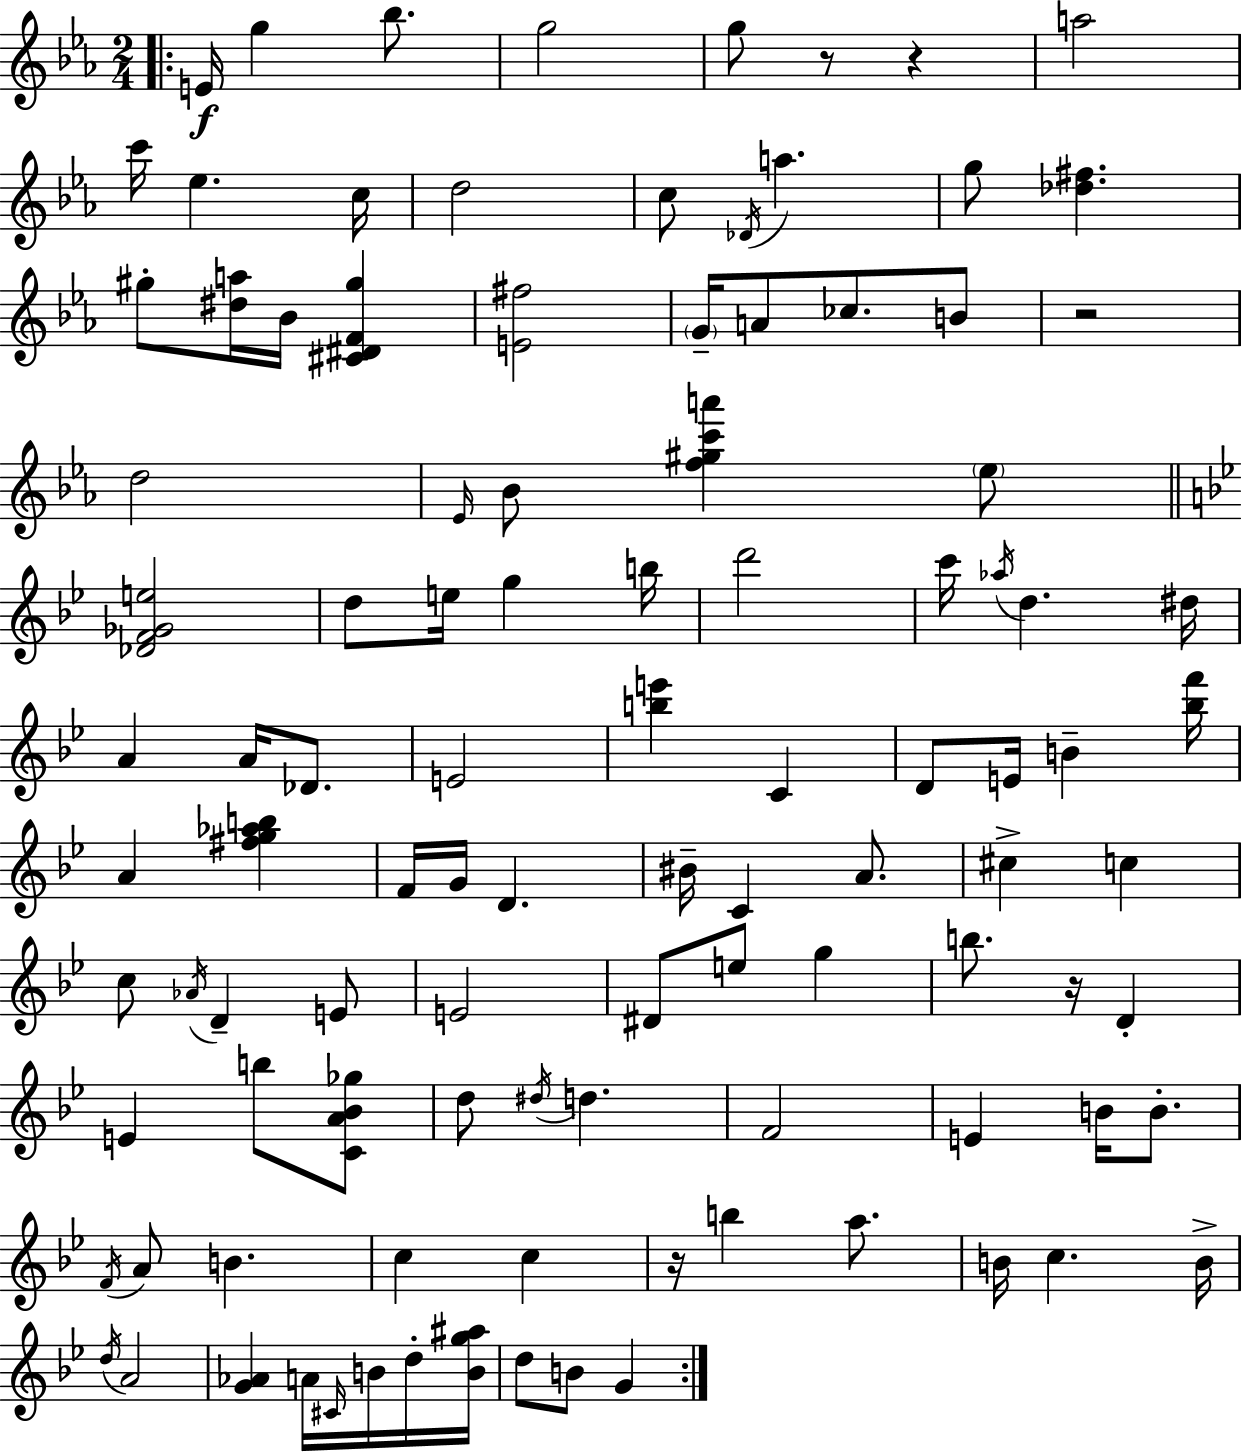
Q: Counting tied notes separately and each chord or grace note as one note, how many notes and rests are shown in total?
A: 105